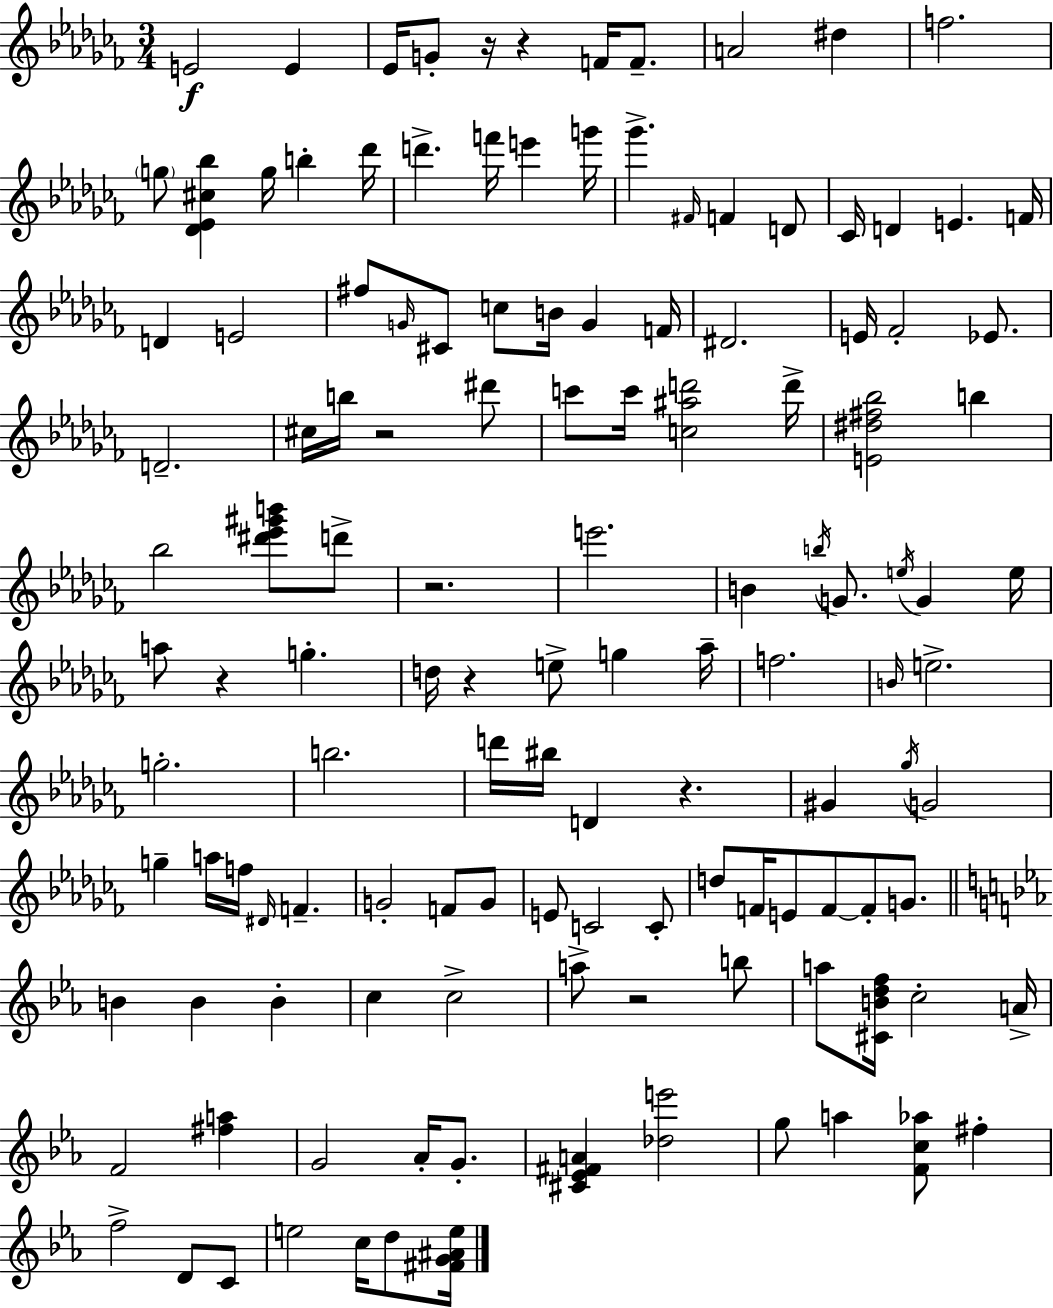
{
  \clef treble
  \numericTimeSignature
  \time 3/4
  \key aes \minor
  e'2\f e'4 | ees'16 g'8-. r16 r4 f'16 f'8.-- | a'2 dis''4 | f''2. | \break \parenthesize g''8 <des' ees' cis'' bes''>4 g''16 b''4-. des'''16 | d'''4.-> f'''16 e'''4 g'''16 | ges'''4.-> \grace { fis'16 } f'4 d'8 | ces'16 d'4 e'4. f'16 | \break d'4 e'2 | fis''8 \grace { g'16 } cis'8 c''8 b'16 g'4 f'16 | dis'2. | e'16 fes'2-. ees'8. | \break d'2.-- | cis''16 b''16 r2 dis'''8 | c'''8 c'''16 <c'' ais'' d'''>2 d'''16-> | <e' dis'' fis'' bes''>2 b''4 | \break bes''2 <dis''' ees''' gis''' b'''>8 d'''8-> | r2. | e'''2. | b'4 \acciaccatura { b''16 } g'8. \acciaccatura { e''16 } g'4 e''16 | \break a''8 r4 g''4.-. | d''16 r4 e''8-> g''4 aes''16-- | f''2. | \grace { b'16 } e''2.-> | \break g''2.-. | b''2. | d'''16 bis''16 d'4 r4. | gis'4 \acciaccatura { ges''16 } g'2 | \break g''4-- a''16 f''16 \grace { dis'16 } f'4.-- | g'2-. f'8 g'8 | e'8 c'2 c'8-. | d''8 f'16 e'8 f'8~ f'8-. g'8. | \break \bar "||" \break \key ees \major b'4 b'4 b'4-. | c''4 c''2-> | a''8-> r2 b''8 | a''8 <cis' b' d'' f''>16 c''2-. a'16-> | \break f'2 <fis'' a''>4 | g'2 aes'16-. g'8.-. | <cis' ees' fis' a'>4 <des'' e'''>2 | g''8 a''4 <f' c'' aes''>8 fis''4-. | \break f''2-> d'8 c'8 | e''2 c''16 d''8 <fis' g' ais' e''>16 | \bar "|."
}